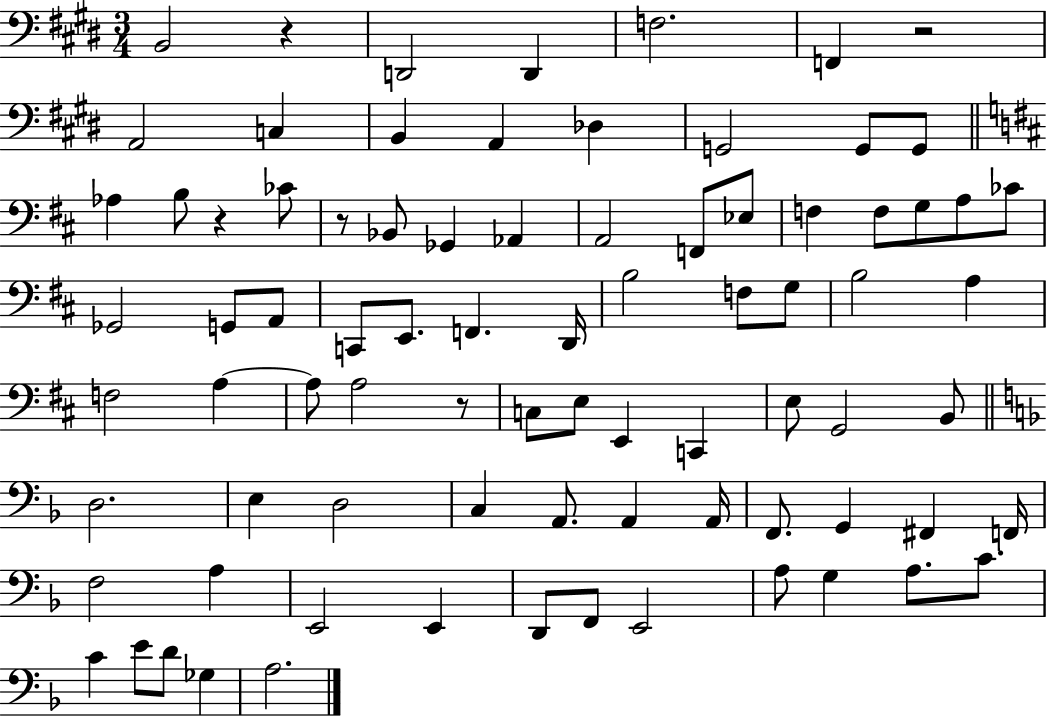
X:1
T:
M:3/4
L:1/8
K:E clef=bass
B,,4 z2 | =D,,4 =D,,2 | =F,6 | =F,,2 z4 |
A,,4 =C,2 | B,,2 A,,2 _D,2 | =G,,4 =G,, =G,, ||
K:D clef=bass
_A,2 B, z2 _C | z _B,, _G,,2 _A,,2 | A,,4 =F,, _E, | =F,2 =F, G, A, _C |
_G,,4 =G,, A,, | =C,, E,,3/2 =F,,3 D,,/2 | B,4 =F, G, | B,4 A,2 |
=F,4 A,2- | A, A,4 z | =C, E, E,,2 =C,,2 | E, G,,4 B,, ||
K:F clef=bass
D,6 | E,2 D,4 | C,2 A,,3/2 A,,2 A,,/2 | F,,3/2 G,,2 ^F,,2 =F,,/2 |
F,4 A,2 | E,,4 E,,2 | D,, F,, E,,4 | A, G,2 A,3/2 C3/2 |
C2 E D _G,2 | A,6 |]